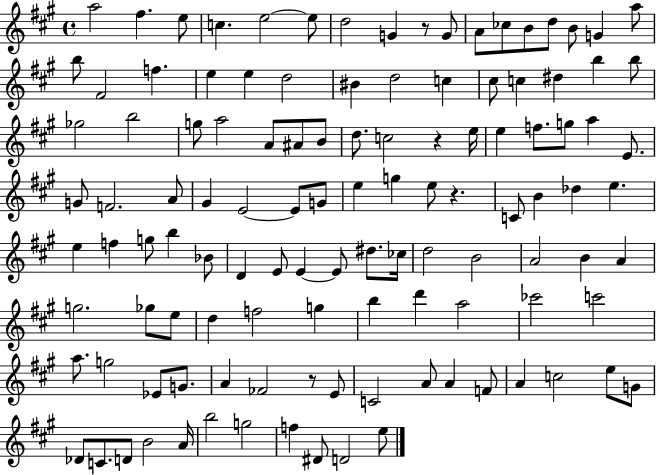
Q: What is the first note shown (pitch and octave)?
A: A5